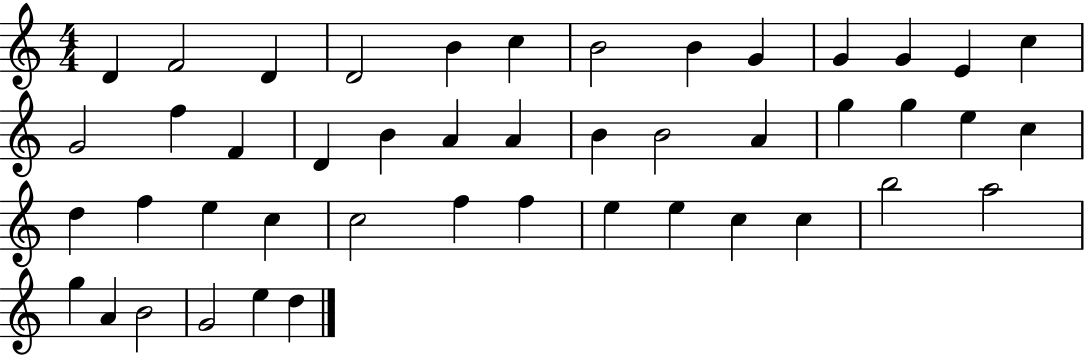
D4/q F4/h D4/q D4/h B4/q C5/q B4/h B4/q G4/q G4/q G4/q E4/q C5/q G4/h F5/q F4/q D4/q B4/q A4/q A4/q B4/q B4/h A4/q G5/q G5/q E5/q C5/q D5/q F5/q E5/q C5/q C5/h F5/q F5/q E5/q E5/q C5/q C5/q B5/h A5/h G5/q A4/q B4/h G4/h E5/q D5/q